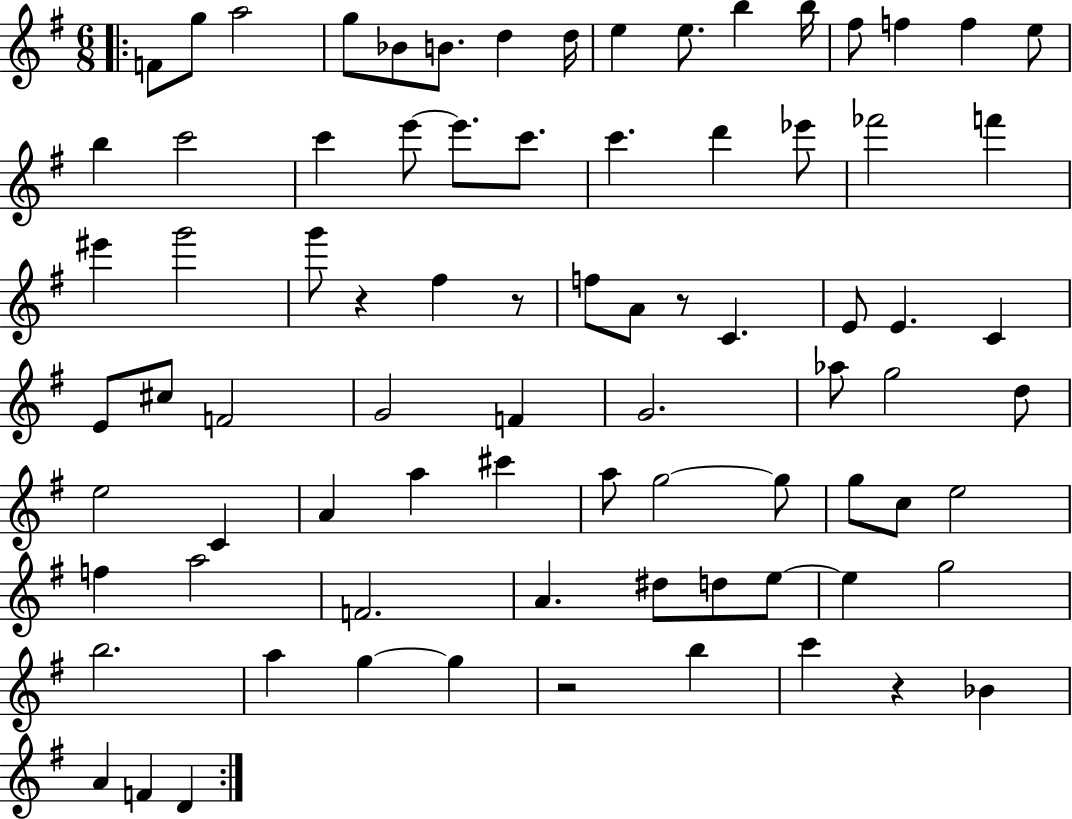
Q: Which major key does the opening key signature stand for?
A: G major